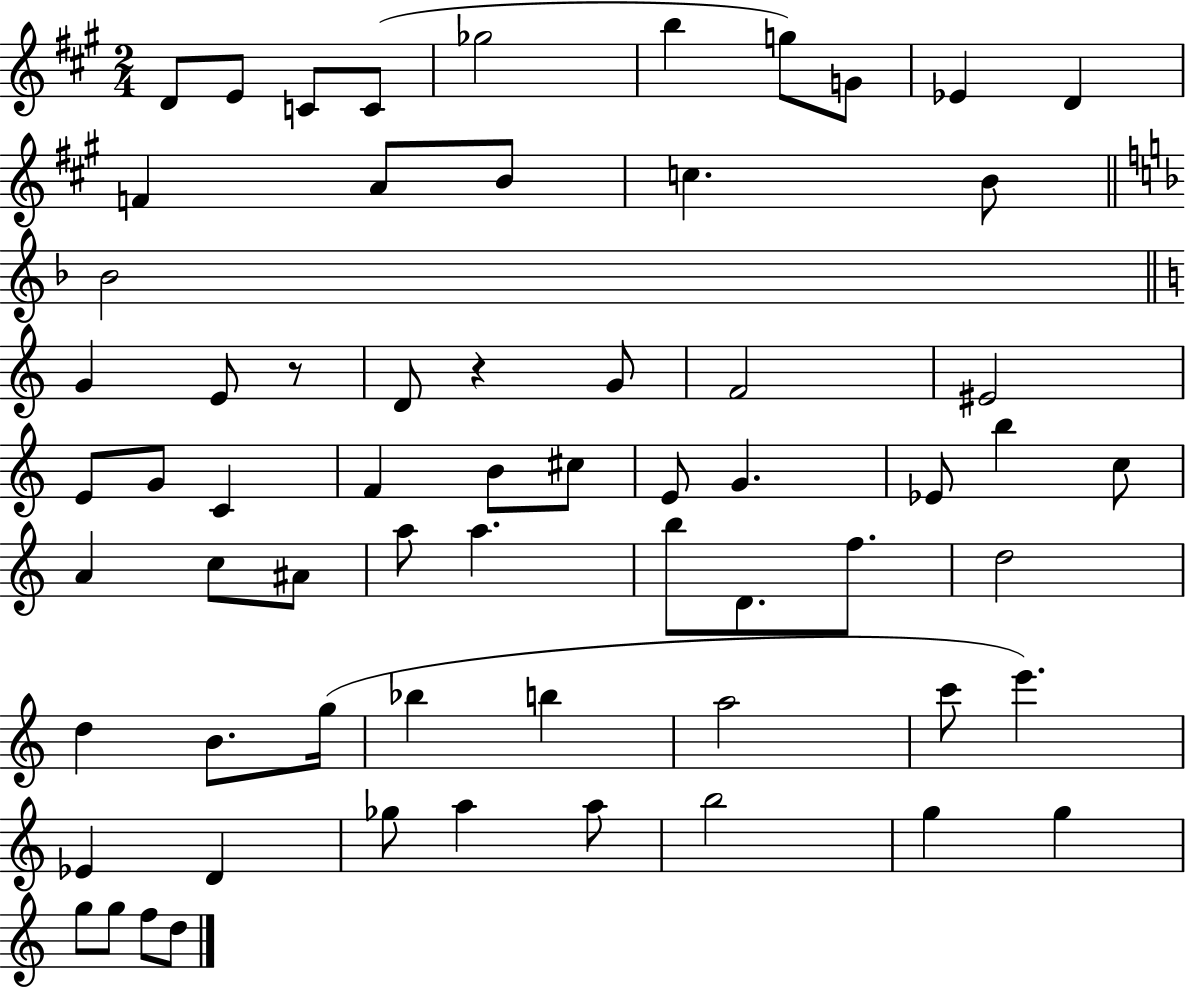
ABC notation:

X:1
T:
M:2/4
L:1/8
K:A
D E =C (=C | _g4 | b2 =g) =G | _E2 D2 |
=F2 A B | =c3 B ||
K:Dm
B4 ||
K:C
G2 E z | D z2 G | F4 | ^E4 |
E G C2 | F2 B ^c | E G3 | _E b2 c |
A2 c ^A | a a3 | b D3/2 f3/2 | d4 |
d2 B3/2 (g/2 | _b2 =b2 | a4 | c' e'3) |
_E2 D2 | _g a2 a | b4 | g2 g2 |
g g f d |]